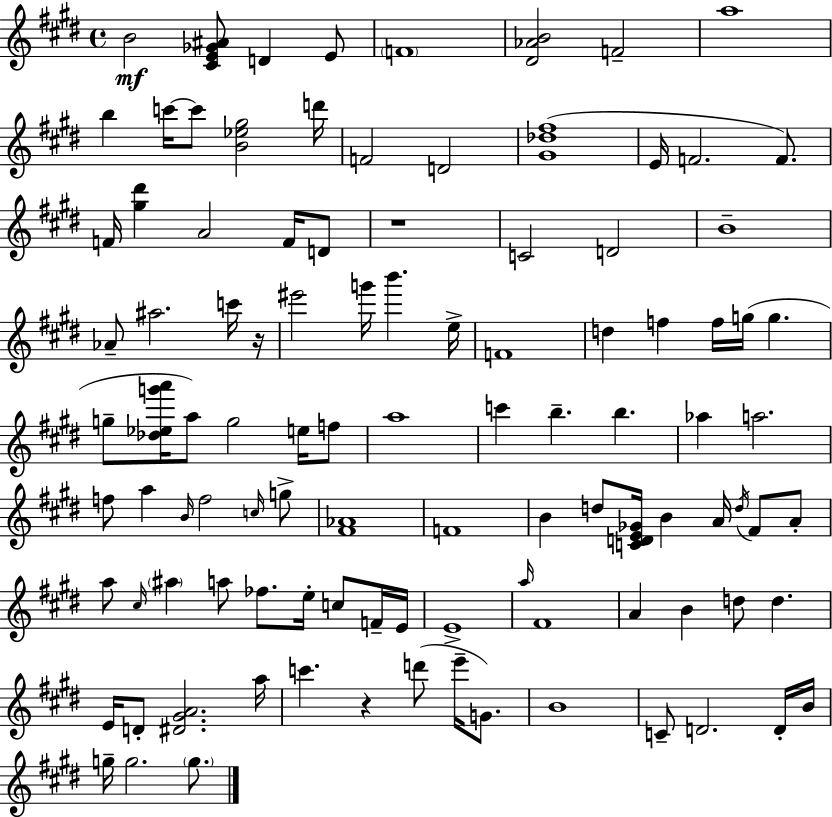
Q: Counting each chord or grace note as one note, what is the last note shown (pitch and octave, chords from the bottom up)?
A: G5